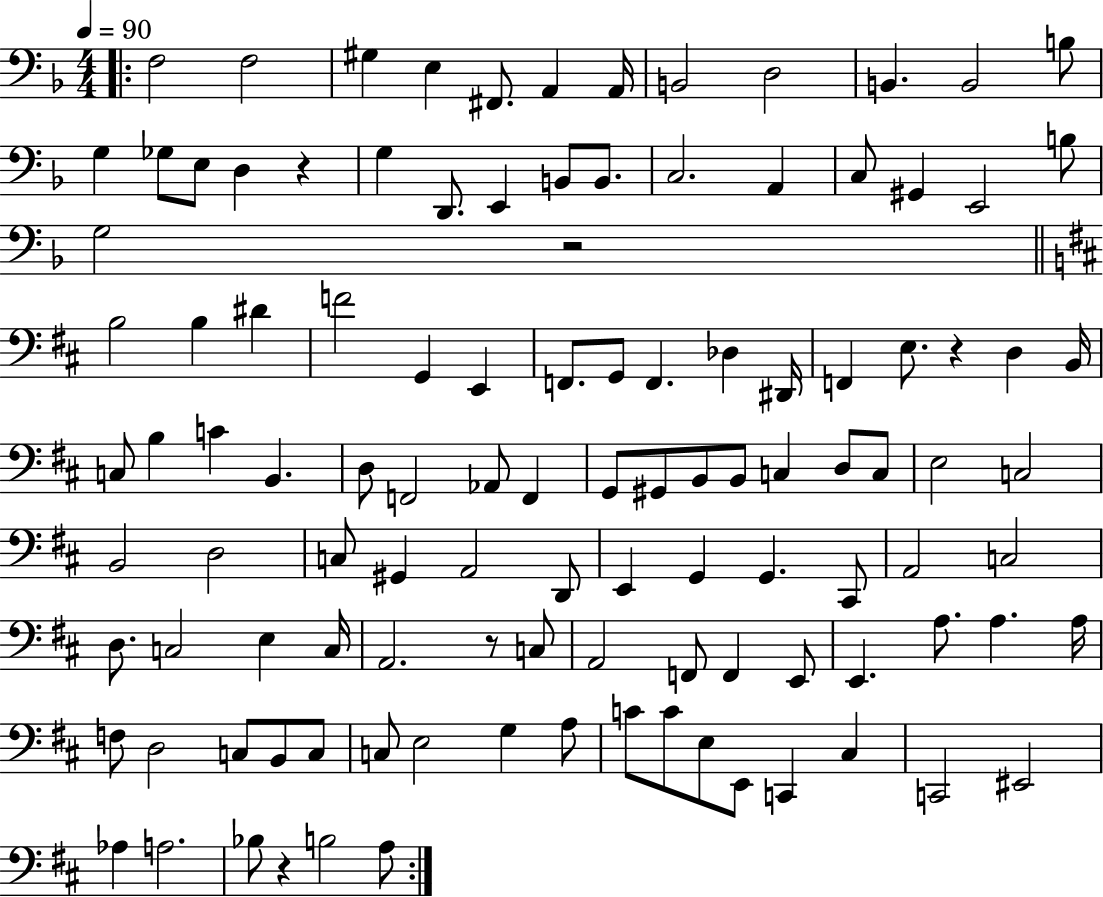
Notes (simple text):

F3/h F3/h G#3/q E3/q F#2/e. A2/q A2/s B2/h D3/h B2/q. B2/h B3/e G3/q Gb3/e E3/e D3/q R/q G3/q D2/e. E2/q B2/e B2/e. C3/h. A2/q C3/e G#2/q E2/h B3/e G3/h R/h B3/h B3/q D#4/q F4/h G2/q E2/q F2/e. G2/e F2/q. Db3/q D#2/s F2/q E3/e. R/q D3/q B2/s C3/e B3/q C4/q B2/q. D3/e F2/h Ab2/e F2/q G2/e G#2/e B2/e B2/e C3/q D3/e C3/e E3/h C3/h B2/h D3/h C3/e G#2/q A2/h D2/e E2/q G2/q G2/q. C#2/e A2/h C3/h D3/e. C3/h E3/q C3/s A2/h. R/e C3/e A2/h F2/e F2/q E2/e E2/q. A3/e. A3/q. A3/s F3/e D3/h C3/e B2/e C3/e C3/e E3/h G3/q A3/e C4/e C4/e E3/e E2/e C2/q C#3/q C2/h E#2/h Ab3/q A3/h. Bb3/e R/q B3/h A3/e